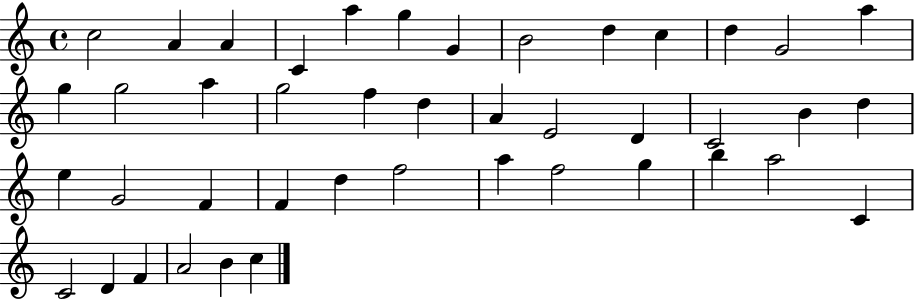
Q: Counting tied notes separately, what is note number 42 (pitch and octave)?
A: B4